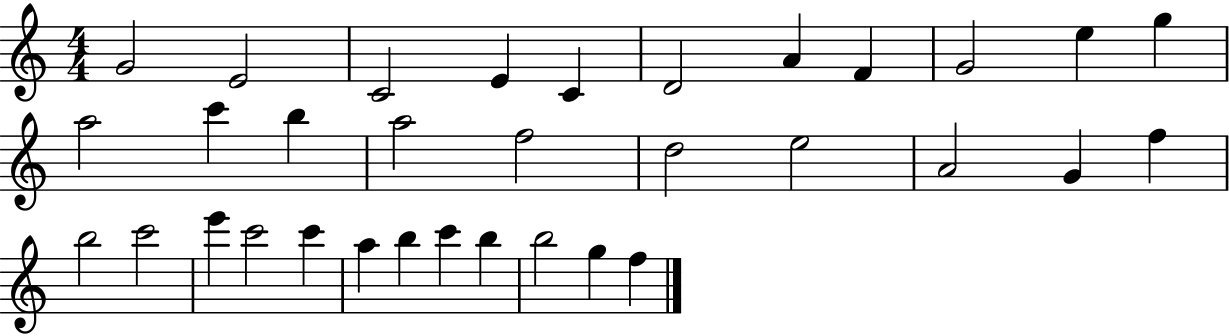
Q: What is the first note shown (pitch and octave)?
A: G4